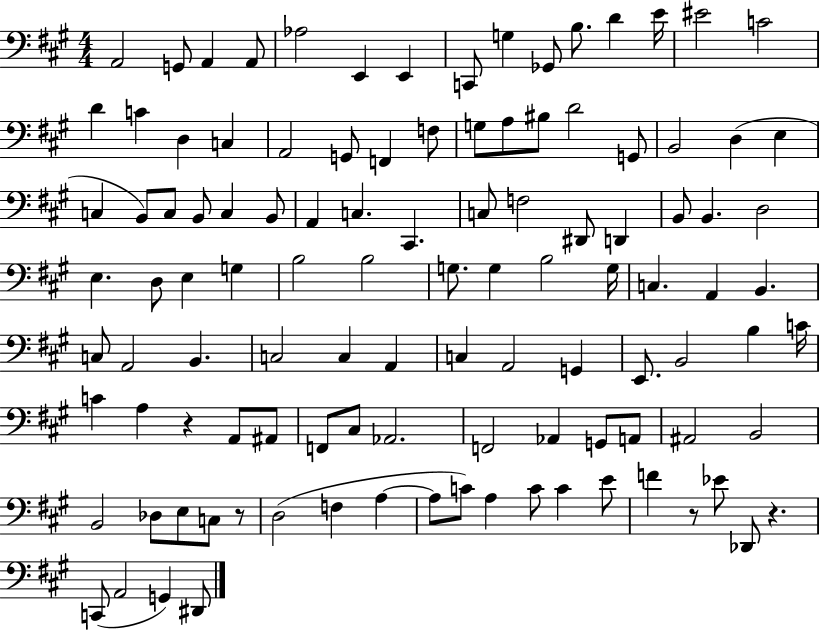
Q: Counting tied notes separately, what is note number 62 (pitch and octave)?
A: A2